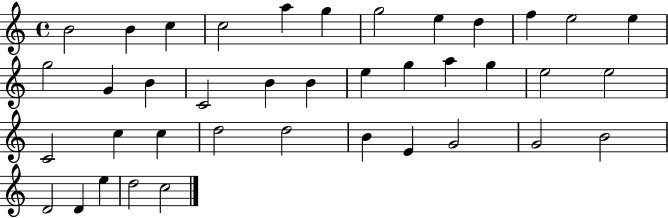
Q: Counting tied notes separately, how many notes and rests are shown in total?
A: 39